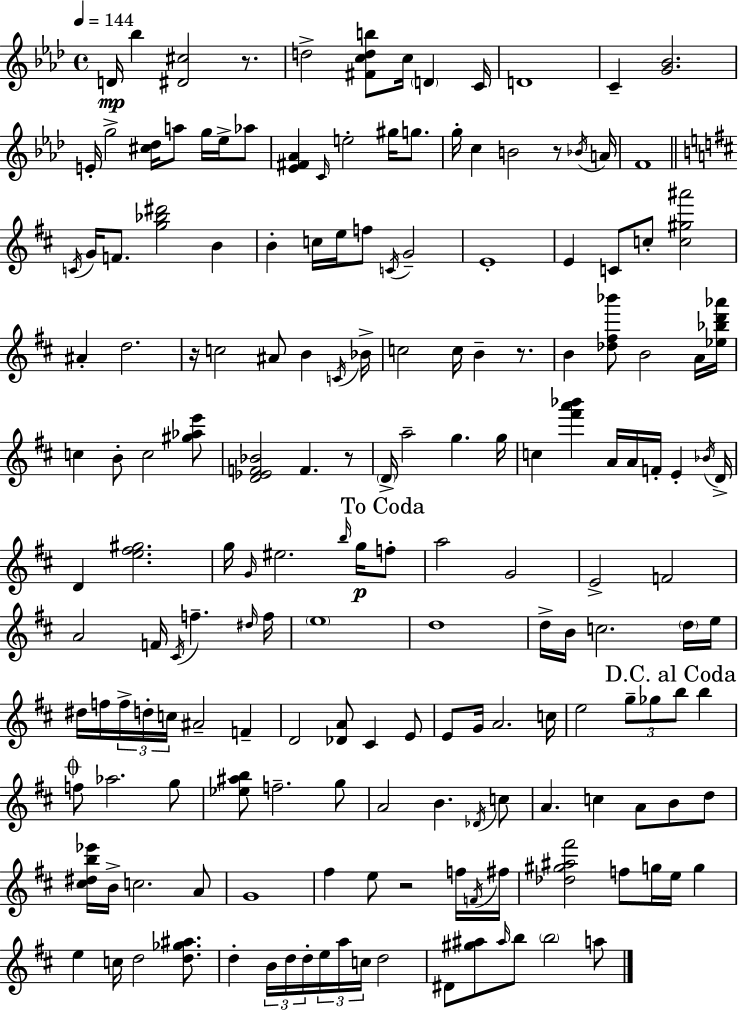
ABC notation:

X:1
T:
M:C
L:1/8
Q:1/4=144
K:Ab
!mp!=D/2 b2 [^D^c]4 z3/2 | !accent!=d4 [^Fc=d=b] c/2 =D2 C/2 | =D8 | !tenuto!C2 [GB]6 |
.=E/2 !accent!g4 [^cd]/2 =a g/2 !accent!_e/2 _a | [E^FA]2 {C/2} .=e4 ^g/2 =g3/2 | .g/2 c2 =B4 z {/_B/2} =A/2 | F8 ||
K:D
{/=C/2} G/2 =F3/2 [g_b^d']4 =B2 | .B2 =c/2 e/2 =f {/=C/2} !tenuto!G4 | .E8 | E2 =C .=c [=c^g^a']4 |
.^A2 d6 | z/2 =c4 ^A B2 {/=C/2} !accent!_B/2 | =c4 =c/2 !tenuto!B2 z3/2 | B2 [_df_b'] =B4 A/2 [_e_b=d'_a']/2 |
=c2 .B =c4 [^g_ae'] | [D_E=F_B]4 =F3 z | !accent!D/2 !tenuto!a4 g3 g/2 | =c2 [f'a'_b']2 A/2 A/2 .=F/2 .E2 {/_B/2} !accent!D/2 |
D2 [ef^g]6 | g/2 {G/2} ^e6 {b/2} !p!g/2 .=f "^To Coda"| a4 G4 | !accent!E4 =F4 |
A4 =F/2 {/C/2} !tenuto!=f3 {^d/2} =f/2 | e8 | d8 | !accent!d/2 B/2 =c6 d/2 e/2 |
^d/2 =f/2 (3!accent!=f/2 .=d/2 =c/2 !tenuto!^A4 !tenuto!=F2 | D4 [_DA] C2 E | E G/2 A6 =c/2 | e4 (3!tenuto!g _g b b2 "^D.C. al Coda"|
!coda!=f _a6 g | [_e^ab] !tenuto!=f6 g | A4 B3 {/_D/2} =c | A3 =c2 A B d |
[c^db_e']/2 !accent!B/2 =c6 A | G8 | f2 e z4 =f/2 {/=F/2} ^f/2 | [_d^g^af']4 =f =g/2 e/2 =g2 |
e2 =c/2 d4 [d_g^a]3/2 | .d2 (3B/2 d/2 .d/2 (3e/2 a/2 =c/2 d4 | ^D [^g^a] {^a/2} b b4 =a |]